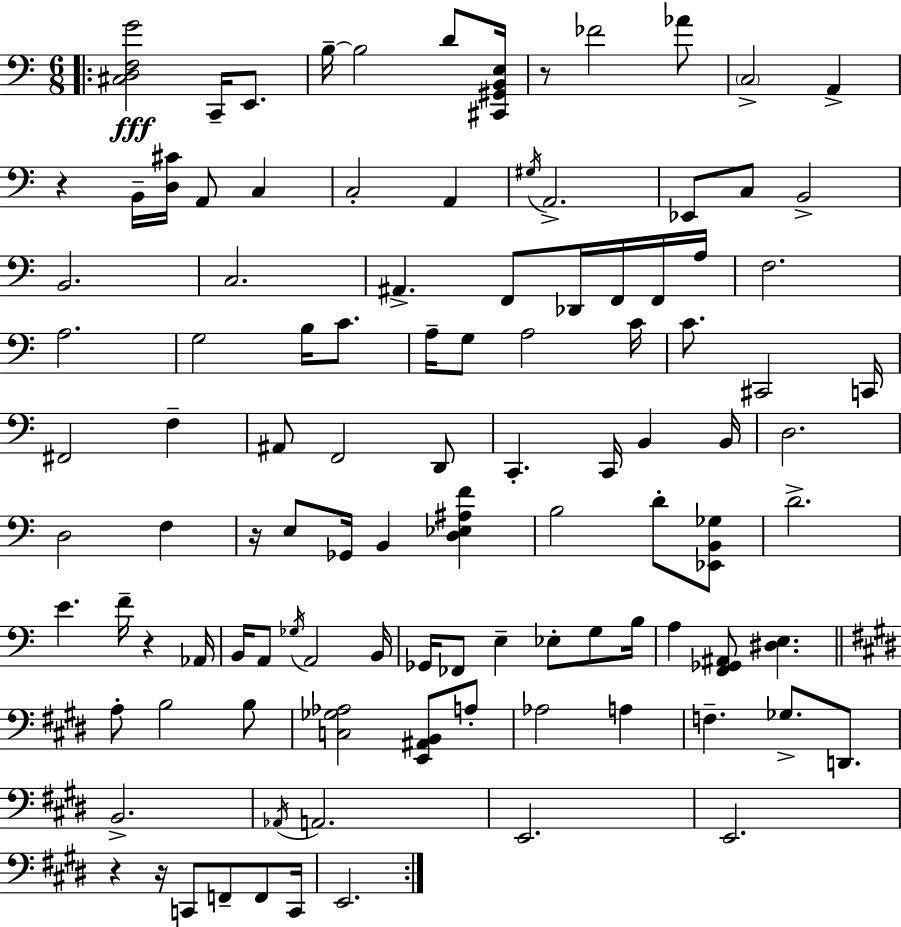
{
  \clef bass
  \numericTimeSignature
  \time 6/8
  \key c \major
  \repeat volta 2 { \bar ".|:" <cis d f g'>2\fff c,16-- e,8. | b16--~ b2 d'8 <cis, gis, b, e>16 | r8 fes'2 aes'8 | \parenthesize c2-> a,4-> | \break r4 b,16-- <d cis'>16 a,8 c4 | c2-. a,4 | \acciaccatura { gis16 } a,2.-> | ees,8 c8 b,2-> | \break b,2. | c2. | ais,4.-> f,8 des,16 f,16 f,16 a16 | f2. | \break a2. | g2 b16 c'8. | a16-- g8 a2 c'16 | c'8. cis,2 c,16 | \break fis,2 f4-- | ais,8 f,2 d,8 | c,4.-. c,16 b,4 b,16 | d2. | \break d2 f4 | r16 e8 ges,16 b,4 <d ees ais f'>4 | b2 d'8-. <ees, b, ges>8 | d'2.-> | \break e'4. f'16-- r4 aes,16 | b,16 a,8 \acciaccatura { ges16 } a,2 b,16 | ges,16 fes,8 e4-- ees8-. g8 b16 | a4 <f, ges, ais,>8 <dis e>4. | \break \bar "||" \break \key e \major a8-. b2 b8 | <c ges aes>2 <e, ais, b,>8 a8-. | aes2 a4 | f4.-- ges8.-> d,8. | \break b,2.-> | \acciaccatura { aes,16 } a,2. | e,2. | e,2. | \break r4 r16 c,8 f,8-- f,8 c,16 | e,2. | }
}